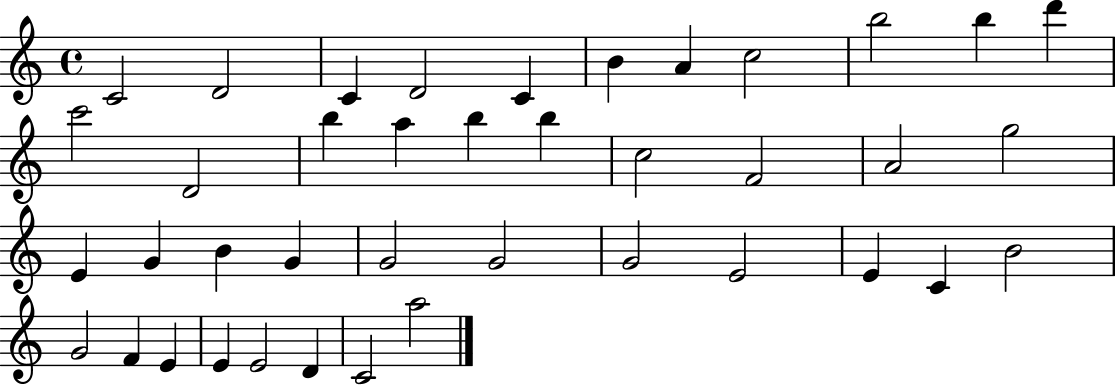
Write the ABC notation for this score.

X:1
T:
M:C
L:1/8
K:C
C4 D4 | C2 D4 C2 | B2 A2 c4 | b4 b2 d'2 |
c'4 D4 | b2 a2 b2 b2 | c4 F4 | A4 g4 |
E2 G2 B2 G2 | G4 G4 | G4 E4 | E2 C2 B4 |
G4 F2 E2 | E2 E4 D2 | C4 a4 |]